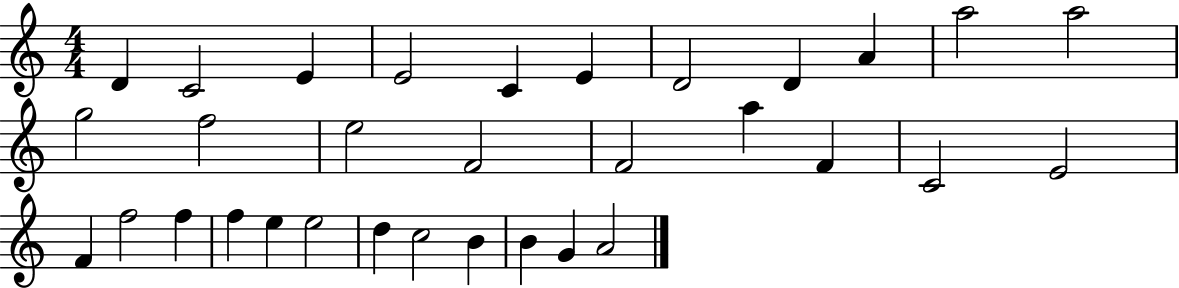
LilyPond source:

{
  \clef treble
  \numericTimeSignature
  \time 4/4
  \key c \major
  d'4 c'2 e'4 | e'2 c'4 e'4 | d'2 d'4 a'4 | a''2 a''2 | \break g''2 f''2 | e''2 f'2 | f'2 a''4 f'4 | c'2 e'2 | \break f'4 f''2 f''4 | f''4 e''4 e''2 | d''4 c''2 b'4 | b'4 g'4 a'2 | \break \bar "|."
}